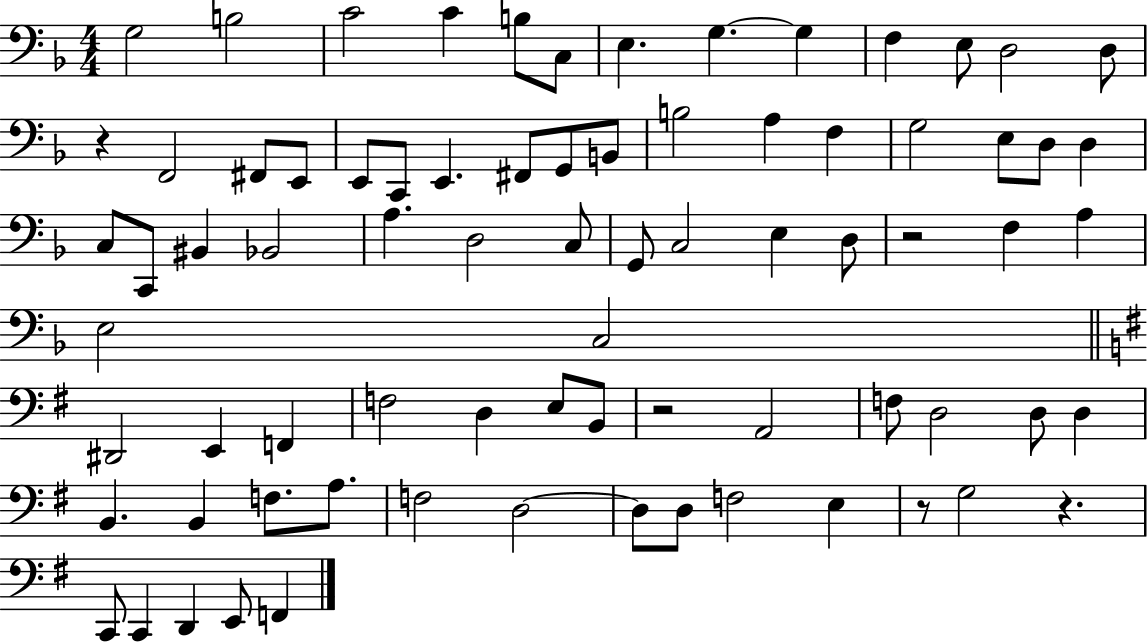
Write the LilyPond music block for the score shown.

{
  \clef bass
  \numericTimeSignature
  \time 4/4
  \key f \major
  g2 b2 | c'2 c'4 b8 c8 | e4. g4.~ g4 | f4 e8 d2 d8 | \break r4 f,2 fis,8 e,8 | e,8 c,8 e,4. fis,8 g,8 b,8 | b2 a4 f4 | g2 e8 d8 d4 | \break c8 c,8 bis,4 bes,2 | a4. d2 c8 | g,8 c2 e4 d8 | r2 f4 a4 | \break e2 c2 | \bar "||" \break \key g \major dis,2 e,4 f,4 | f2 d4 e8 b,8 | r2 a,2 | f8 d2 d8 d4 | \break b,4. b,4 f8. a8. | f2 d2~ | d8 d8 f2 e4 | r8 g2 r4. | \break c,8 c,4 d,4 e,8 f,4 | \bar "|."
}